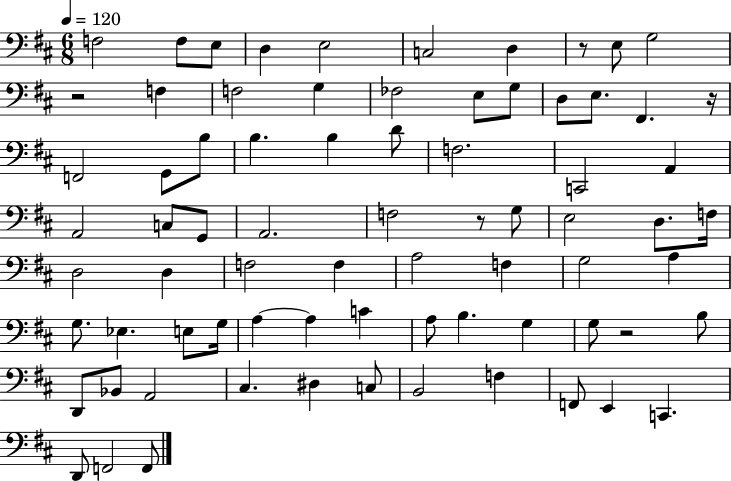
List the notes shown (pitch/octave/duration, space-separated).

F3/h F3/e E3/e D3/q E3/h C3/h D3/q R/e E3/e G3/h R/h F3/q F3/h G3/q Fb3/h E3/e G3/e D3/e E3/e. F#2/q. R/s F2/h G2/e B3/e B3/q. B3/q D4/e F3/h. C2/h A2/q A2/h C3/e G2/e A2/h. F3/h R/e G3/e E3/h D3/e. F3/s D3/h D3/q F3/h F3/q A3/h F3/q G3/h A3/q G3/e. Eb3/q. E3/e G3/s A3/q A3/q C4/q A3/e B3/q. G3/q G3/e R/h B3/e D2/e Bb2/e A2/h C#3/q. D#3/q C3/e B2/h F3/q F2/e E2/q C2/q. D2/e F2/h F2/e